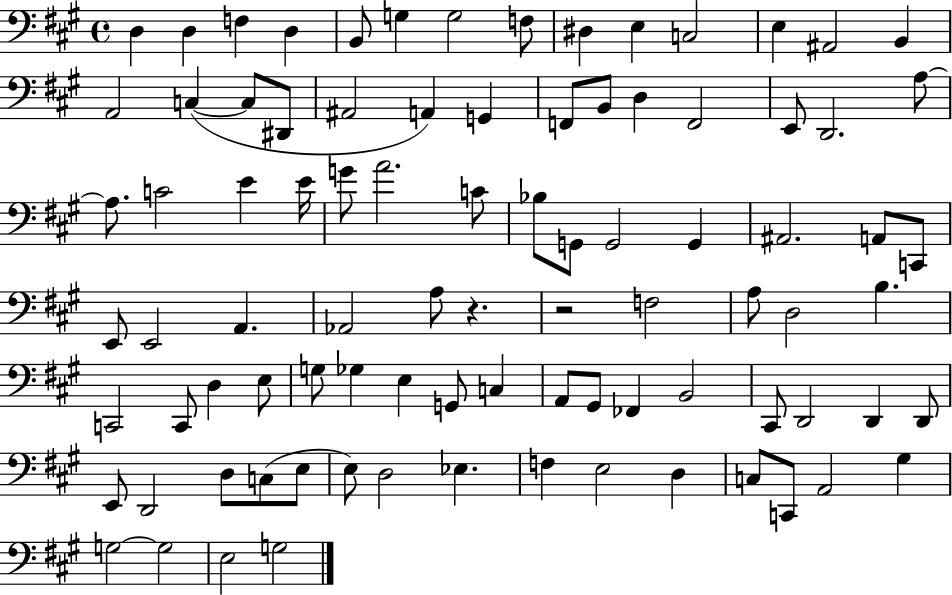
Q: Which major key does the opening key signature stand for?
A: A major